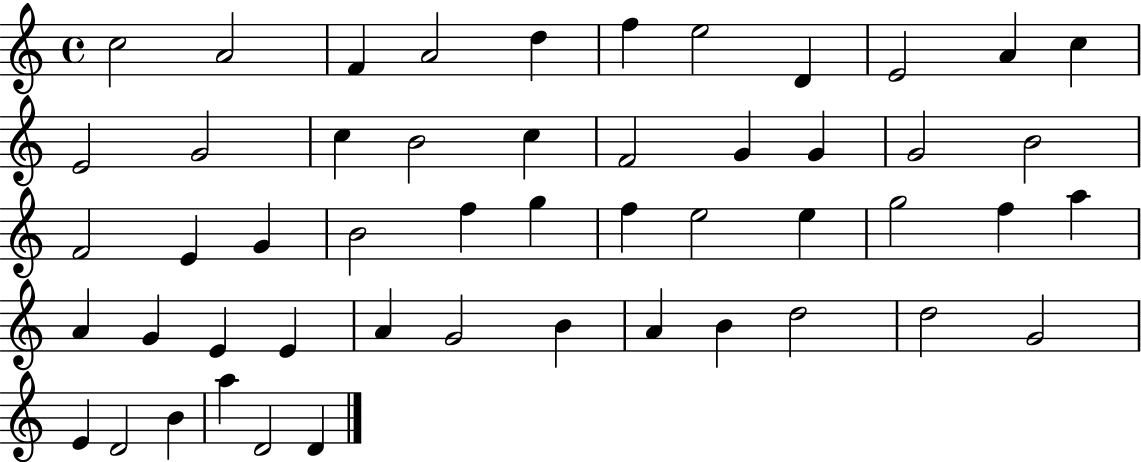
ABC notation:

X:1
T:
M:C
L:1/8
K:C
c4 A4 | F2 A4 d2 | f2 e4 D2 | E4 A2 c2 |
E4 G4 | c2 B4 c2 | F4 G2 G2 | G4 B4 |
F4 E2 G2 | B4 f2 g2 | f2 e4 e2 | g4 f2 a2 |
A2 G2 E2 E2 | A2 G4 B2 | A2 B2 d4 | d4 G4 |
E2 D4 B2 | a2 D4 D2 |]